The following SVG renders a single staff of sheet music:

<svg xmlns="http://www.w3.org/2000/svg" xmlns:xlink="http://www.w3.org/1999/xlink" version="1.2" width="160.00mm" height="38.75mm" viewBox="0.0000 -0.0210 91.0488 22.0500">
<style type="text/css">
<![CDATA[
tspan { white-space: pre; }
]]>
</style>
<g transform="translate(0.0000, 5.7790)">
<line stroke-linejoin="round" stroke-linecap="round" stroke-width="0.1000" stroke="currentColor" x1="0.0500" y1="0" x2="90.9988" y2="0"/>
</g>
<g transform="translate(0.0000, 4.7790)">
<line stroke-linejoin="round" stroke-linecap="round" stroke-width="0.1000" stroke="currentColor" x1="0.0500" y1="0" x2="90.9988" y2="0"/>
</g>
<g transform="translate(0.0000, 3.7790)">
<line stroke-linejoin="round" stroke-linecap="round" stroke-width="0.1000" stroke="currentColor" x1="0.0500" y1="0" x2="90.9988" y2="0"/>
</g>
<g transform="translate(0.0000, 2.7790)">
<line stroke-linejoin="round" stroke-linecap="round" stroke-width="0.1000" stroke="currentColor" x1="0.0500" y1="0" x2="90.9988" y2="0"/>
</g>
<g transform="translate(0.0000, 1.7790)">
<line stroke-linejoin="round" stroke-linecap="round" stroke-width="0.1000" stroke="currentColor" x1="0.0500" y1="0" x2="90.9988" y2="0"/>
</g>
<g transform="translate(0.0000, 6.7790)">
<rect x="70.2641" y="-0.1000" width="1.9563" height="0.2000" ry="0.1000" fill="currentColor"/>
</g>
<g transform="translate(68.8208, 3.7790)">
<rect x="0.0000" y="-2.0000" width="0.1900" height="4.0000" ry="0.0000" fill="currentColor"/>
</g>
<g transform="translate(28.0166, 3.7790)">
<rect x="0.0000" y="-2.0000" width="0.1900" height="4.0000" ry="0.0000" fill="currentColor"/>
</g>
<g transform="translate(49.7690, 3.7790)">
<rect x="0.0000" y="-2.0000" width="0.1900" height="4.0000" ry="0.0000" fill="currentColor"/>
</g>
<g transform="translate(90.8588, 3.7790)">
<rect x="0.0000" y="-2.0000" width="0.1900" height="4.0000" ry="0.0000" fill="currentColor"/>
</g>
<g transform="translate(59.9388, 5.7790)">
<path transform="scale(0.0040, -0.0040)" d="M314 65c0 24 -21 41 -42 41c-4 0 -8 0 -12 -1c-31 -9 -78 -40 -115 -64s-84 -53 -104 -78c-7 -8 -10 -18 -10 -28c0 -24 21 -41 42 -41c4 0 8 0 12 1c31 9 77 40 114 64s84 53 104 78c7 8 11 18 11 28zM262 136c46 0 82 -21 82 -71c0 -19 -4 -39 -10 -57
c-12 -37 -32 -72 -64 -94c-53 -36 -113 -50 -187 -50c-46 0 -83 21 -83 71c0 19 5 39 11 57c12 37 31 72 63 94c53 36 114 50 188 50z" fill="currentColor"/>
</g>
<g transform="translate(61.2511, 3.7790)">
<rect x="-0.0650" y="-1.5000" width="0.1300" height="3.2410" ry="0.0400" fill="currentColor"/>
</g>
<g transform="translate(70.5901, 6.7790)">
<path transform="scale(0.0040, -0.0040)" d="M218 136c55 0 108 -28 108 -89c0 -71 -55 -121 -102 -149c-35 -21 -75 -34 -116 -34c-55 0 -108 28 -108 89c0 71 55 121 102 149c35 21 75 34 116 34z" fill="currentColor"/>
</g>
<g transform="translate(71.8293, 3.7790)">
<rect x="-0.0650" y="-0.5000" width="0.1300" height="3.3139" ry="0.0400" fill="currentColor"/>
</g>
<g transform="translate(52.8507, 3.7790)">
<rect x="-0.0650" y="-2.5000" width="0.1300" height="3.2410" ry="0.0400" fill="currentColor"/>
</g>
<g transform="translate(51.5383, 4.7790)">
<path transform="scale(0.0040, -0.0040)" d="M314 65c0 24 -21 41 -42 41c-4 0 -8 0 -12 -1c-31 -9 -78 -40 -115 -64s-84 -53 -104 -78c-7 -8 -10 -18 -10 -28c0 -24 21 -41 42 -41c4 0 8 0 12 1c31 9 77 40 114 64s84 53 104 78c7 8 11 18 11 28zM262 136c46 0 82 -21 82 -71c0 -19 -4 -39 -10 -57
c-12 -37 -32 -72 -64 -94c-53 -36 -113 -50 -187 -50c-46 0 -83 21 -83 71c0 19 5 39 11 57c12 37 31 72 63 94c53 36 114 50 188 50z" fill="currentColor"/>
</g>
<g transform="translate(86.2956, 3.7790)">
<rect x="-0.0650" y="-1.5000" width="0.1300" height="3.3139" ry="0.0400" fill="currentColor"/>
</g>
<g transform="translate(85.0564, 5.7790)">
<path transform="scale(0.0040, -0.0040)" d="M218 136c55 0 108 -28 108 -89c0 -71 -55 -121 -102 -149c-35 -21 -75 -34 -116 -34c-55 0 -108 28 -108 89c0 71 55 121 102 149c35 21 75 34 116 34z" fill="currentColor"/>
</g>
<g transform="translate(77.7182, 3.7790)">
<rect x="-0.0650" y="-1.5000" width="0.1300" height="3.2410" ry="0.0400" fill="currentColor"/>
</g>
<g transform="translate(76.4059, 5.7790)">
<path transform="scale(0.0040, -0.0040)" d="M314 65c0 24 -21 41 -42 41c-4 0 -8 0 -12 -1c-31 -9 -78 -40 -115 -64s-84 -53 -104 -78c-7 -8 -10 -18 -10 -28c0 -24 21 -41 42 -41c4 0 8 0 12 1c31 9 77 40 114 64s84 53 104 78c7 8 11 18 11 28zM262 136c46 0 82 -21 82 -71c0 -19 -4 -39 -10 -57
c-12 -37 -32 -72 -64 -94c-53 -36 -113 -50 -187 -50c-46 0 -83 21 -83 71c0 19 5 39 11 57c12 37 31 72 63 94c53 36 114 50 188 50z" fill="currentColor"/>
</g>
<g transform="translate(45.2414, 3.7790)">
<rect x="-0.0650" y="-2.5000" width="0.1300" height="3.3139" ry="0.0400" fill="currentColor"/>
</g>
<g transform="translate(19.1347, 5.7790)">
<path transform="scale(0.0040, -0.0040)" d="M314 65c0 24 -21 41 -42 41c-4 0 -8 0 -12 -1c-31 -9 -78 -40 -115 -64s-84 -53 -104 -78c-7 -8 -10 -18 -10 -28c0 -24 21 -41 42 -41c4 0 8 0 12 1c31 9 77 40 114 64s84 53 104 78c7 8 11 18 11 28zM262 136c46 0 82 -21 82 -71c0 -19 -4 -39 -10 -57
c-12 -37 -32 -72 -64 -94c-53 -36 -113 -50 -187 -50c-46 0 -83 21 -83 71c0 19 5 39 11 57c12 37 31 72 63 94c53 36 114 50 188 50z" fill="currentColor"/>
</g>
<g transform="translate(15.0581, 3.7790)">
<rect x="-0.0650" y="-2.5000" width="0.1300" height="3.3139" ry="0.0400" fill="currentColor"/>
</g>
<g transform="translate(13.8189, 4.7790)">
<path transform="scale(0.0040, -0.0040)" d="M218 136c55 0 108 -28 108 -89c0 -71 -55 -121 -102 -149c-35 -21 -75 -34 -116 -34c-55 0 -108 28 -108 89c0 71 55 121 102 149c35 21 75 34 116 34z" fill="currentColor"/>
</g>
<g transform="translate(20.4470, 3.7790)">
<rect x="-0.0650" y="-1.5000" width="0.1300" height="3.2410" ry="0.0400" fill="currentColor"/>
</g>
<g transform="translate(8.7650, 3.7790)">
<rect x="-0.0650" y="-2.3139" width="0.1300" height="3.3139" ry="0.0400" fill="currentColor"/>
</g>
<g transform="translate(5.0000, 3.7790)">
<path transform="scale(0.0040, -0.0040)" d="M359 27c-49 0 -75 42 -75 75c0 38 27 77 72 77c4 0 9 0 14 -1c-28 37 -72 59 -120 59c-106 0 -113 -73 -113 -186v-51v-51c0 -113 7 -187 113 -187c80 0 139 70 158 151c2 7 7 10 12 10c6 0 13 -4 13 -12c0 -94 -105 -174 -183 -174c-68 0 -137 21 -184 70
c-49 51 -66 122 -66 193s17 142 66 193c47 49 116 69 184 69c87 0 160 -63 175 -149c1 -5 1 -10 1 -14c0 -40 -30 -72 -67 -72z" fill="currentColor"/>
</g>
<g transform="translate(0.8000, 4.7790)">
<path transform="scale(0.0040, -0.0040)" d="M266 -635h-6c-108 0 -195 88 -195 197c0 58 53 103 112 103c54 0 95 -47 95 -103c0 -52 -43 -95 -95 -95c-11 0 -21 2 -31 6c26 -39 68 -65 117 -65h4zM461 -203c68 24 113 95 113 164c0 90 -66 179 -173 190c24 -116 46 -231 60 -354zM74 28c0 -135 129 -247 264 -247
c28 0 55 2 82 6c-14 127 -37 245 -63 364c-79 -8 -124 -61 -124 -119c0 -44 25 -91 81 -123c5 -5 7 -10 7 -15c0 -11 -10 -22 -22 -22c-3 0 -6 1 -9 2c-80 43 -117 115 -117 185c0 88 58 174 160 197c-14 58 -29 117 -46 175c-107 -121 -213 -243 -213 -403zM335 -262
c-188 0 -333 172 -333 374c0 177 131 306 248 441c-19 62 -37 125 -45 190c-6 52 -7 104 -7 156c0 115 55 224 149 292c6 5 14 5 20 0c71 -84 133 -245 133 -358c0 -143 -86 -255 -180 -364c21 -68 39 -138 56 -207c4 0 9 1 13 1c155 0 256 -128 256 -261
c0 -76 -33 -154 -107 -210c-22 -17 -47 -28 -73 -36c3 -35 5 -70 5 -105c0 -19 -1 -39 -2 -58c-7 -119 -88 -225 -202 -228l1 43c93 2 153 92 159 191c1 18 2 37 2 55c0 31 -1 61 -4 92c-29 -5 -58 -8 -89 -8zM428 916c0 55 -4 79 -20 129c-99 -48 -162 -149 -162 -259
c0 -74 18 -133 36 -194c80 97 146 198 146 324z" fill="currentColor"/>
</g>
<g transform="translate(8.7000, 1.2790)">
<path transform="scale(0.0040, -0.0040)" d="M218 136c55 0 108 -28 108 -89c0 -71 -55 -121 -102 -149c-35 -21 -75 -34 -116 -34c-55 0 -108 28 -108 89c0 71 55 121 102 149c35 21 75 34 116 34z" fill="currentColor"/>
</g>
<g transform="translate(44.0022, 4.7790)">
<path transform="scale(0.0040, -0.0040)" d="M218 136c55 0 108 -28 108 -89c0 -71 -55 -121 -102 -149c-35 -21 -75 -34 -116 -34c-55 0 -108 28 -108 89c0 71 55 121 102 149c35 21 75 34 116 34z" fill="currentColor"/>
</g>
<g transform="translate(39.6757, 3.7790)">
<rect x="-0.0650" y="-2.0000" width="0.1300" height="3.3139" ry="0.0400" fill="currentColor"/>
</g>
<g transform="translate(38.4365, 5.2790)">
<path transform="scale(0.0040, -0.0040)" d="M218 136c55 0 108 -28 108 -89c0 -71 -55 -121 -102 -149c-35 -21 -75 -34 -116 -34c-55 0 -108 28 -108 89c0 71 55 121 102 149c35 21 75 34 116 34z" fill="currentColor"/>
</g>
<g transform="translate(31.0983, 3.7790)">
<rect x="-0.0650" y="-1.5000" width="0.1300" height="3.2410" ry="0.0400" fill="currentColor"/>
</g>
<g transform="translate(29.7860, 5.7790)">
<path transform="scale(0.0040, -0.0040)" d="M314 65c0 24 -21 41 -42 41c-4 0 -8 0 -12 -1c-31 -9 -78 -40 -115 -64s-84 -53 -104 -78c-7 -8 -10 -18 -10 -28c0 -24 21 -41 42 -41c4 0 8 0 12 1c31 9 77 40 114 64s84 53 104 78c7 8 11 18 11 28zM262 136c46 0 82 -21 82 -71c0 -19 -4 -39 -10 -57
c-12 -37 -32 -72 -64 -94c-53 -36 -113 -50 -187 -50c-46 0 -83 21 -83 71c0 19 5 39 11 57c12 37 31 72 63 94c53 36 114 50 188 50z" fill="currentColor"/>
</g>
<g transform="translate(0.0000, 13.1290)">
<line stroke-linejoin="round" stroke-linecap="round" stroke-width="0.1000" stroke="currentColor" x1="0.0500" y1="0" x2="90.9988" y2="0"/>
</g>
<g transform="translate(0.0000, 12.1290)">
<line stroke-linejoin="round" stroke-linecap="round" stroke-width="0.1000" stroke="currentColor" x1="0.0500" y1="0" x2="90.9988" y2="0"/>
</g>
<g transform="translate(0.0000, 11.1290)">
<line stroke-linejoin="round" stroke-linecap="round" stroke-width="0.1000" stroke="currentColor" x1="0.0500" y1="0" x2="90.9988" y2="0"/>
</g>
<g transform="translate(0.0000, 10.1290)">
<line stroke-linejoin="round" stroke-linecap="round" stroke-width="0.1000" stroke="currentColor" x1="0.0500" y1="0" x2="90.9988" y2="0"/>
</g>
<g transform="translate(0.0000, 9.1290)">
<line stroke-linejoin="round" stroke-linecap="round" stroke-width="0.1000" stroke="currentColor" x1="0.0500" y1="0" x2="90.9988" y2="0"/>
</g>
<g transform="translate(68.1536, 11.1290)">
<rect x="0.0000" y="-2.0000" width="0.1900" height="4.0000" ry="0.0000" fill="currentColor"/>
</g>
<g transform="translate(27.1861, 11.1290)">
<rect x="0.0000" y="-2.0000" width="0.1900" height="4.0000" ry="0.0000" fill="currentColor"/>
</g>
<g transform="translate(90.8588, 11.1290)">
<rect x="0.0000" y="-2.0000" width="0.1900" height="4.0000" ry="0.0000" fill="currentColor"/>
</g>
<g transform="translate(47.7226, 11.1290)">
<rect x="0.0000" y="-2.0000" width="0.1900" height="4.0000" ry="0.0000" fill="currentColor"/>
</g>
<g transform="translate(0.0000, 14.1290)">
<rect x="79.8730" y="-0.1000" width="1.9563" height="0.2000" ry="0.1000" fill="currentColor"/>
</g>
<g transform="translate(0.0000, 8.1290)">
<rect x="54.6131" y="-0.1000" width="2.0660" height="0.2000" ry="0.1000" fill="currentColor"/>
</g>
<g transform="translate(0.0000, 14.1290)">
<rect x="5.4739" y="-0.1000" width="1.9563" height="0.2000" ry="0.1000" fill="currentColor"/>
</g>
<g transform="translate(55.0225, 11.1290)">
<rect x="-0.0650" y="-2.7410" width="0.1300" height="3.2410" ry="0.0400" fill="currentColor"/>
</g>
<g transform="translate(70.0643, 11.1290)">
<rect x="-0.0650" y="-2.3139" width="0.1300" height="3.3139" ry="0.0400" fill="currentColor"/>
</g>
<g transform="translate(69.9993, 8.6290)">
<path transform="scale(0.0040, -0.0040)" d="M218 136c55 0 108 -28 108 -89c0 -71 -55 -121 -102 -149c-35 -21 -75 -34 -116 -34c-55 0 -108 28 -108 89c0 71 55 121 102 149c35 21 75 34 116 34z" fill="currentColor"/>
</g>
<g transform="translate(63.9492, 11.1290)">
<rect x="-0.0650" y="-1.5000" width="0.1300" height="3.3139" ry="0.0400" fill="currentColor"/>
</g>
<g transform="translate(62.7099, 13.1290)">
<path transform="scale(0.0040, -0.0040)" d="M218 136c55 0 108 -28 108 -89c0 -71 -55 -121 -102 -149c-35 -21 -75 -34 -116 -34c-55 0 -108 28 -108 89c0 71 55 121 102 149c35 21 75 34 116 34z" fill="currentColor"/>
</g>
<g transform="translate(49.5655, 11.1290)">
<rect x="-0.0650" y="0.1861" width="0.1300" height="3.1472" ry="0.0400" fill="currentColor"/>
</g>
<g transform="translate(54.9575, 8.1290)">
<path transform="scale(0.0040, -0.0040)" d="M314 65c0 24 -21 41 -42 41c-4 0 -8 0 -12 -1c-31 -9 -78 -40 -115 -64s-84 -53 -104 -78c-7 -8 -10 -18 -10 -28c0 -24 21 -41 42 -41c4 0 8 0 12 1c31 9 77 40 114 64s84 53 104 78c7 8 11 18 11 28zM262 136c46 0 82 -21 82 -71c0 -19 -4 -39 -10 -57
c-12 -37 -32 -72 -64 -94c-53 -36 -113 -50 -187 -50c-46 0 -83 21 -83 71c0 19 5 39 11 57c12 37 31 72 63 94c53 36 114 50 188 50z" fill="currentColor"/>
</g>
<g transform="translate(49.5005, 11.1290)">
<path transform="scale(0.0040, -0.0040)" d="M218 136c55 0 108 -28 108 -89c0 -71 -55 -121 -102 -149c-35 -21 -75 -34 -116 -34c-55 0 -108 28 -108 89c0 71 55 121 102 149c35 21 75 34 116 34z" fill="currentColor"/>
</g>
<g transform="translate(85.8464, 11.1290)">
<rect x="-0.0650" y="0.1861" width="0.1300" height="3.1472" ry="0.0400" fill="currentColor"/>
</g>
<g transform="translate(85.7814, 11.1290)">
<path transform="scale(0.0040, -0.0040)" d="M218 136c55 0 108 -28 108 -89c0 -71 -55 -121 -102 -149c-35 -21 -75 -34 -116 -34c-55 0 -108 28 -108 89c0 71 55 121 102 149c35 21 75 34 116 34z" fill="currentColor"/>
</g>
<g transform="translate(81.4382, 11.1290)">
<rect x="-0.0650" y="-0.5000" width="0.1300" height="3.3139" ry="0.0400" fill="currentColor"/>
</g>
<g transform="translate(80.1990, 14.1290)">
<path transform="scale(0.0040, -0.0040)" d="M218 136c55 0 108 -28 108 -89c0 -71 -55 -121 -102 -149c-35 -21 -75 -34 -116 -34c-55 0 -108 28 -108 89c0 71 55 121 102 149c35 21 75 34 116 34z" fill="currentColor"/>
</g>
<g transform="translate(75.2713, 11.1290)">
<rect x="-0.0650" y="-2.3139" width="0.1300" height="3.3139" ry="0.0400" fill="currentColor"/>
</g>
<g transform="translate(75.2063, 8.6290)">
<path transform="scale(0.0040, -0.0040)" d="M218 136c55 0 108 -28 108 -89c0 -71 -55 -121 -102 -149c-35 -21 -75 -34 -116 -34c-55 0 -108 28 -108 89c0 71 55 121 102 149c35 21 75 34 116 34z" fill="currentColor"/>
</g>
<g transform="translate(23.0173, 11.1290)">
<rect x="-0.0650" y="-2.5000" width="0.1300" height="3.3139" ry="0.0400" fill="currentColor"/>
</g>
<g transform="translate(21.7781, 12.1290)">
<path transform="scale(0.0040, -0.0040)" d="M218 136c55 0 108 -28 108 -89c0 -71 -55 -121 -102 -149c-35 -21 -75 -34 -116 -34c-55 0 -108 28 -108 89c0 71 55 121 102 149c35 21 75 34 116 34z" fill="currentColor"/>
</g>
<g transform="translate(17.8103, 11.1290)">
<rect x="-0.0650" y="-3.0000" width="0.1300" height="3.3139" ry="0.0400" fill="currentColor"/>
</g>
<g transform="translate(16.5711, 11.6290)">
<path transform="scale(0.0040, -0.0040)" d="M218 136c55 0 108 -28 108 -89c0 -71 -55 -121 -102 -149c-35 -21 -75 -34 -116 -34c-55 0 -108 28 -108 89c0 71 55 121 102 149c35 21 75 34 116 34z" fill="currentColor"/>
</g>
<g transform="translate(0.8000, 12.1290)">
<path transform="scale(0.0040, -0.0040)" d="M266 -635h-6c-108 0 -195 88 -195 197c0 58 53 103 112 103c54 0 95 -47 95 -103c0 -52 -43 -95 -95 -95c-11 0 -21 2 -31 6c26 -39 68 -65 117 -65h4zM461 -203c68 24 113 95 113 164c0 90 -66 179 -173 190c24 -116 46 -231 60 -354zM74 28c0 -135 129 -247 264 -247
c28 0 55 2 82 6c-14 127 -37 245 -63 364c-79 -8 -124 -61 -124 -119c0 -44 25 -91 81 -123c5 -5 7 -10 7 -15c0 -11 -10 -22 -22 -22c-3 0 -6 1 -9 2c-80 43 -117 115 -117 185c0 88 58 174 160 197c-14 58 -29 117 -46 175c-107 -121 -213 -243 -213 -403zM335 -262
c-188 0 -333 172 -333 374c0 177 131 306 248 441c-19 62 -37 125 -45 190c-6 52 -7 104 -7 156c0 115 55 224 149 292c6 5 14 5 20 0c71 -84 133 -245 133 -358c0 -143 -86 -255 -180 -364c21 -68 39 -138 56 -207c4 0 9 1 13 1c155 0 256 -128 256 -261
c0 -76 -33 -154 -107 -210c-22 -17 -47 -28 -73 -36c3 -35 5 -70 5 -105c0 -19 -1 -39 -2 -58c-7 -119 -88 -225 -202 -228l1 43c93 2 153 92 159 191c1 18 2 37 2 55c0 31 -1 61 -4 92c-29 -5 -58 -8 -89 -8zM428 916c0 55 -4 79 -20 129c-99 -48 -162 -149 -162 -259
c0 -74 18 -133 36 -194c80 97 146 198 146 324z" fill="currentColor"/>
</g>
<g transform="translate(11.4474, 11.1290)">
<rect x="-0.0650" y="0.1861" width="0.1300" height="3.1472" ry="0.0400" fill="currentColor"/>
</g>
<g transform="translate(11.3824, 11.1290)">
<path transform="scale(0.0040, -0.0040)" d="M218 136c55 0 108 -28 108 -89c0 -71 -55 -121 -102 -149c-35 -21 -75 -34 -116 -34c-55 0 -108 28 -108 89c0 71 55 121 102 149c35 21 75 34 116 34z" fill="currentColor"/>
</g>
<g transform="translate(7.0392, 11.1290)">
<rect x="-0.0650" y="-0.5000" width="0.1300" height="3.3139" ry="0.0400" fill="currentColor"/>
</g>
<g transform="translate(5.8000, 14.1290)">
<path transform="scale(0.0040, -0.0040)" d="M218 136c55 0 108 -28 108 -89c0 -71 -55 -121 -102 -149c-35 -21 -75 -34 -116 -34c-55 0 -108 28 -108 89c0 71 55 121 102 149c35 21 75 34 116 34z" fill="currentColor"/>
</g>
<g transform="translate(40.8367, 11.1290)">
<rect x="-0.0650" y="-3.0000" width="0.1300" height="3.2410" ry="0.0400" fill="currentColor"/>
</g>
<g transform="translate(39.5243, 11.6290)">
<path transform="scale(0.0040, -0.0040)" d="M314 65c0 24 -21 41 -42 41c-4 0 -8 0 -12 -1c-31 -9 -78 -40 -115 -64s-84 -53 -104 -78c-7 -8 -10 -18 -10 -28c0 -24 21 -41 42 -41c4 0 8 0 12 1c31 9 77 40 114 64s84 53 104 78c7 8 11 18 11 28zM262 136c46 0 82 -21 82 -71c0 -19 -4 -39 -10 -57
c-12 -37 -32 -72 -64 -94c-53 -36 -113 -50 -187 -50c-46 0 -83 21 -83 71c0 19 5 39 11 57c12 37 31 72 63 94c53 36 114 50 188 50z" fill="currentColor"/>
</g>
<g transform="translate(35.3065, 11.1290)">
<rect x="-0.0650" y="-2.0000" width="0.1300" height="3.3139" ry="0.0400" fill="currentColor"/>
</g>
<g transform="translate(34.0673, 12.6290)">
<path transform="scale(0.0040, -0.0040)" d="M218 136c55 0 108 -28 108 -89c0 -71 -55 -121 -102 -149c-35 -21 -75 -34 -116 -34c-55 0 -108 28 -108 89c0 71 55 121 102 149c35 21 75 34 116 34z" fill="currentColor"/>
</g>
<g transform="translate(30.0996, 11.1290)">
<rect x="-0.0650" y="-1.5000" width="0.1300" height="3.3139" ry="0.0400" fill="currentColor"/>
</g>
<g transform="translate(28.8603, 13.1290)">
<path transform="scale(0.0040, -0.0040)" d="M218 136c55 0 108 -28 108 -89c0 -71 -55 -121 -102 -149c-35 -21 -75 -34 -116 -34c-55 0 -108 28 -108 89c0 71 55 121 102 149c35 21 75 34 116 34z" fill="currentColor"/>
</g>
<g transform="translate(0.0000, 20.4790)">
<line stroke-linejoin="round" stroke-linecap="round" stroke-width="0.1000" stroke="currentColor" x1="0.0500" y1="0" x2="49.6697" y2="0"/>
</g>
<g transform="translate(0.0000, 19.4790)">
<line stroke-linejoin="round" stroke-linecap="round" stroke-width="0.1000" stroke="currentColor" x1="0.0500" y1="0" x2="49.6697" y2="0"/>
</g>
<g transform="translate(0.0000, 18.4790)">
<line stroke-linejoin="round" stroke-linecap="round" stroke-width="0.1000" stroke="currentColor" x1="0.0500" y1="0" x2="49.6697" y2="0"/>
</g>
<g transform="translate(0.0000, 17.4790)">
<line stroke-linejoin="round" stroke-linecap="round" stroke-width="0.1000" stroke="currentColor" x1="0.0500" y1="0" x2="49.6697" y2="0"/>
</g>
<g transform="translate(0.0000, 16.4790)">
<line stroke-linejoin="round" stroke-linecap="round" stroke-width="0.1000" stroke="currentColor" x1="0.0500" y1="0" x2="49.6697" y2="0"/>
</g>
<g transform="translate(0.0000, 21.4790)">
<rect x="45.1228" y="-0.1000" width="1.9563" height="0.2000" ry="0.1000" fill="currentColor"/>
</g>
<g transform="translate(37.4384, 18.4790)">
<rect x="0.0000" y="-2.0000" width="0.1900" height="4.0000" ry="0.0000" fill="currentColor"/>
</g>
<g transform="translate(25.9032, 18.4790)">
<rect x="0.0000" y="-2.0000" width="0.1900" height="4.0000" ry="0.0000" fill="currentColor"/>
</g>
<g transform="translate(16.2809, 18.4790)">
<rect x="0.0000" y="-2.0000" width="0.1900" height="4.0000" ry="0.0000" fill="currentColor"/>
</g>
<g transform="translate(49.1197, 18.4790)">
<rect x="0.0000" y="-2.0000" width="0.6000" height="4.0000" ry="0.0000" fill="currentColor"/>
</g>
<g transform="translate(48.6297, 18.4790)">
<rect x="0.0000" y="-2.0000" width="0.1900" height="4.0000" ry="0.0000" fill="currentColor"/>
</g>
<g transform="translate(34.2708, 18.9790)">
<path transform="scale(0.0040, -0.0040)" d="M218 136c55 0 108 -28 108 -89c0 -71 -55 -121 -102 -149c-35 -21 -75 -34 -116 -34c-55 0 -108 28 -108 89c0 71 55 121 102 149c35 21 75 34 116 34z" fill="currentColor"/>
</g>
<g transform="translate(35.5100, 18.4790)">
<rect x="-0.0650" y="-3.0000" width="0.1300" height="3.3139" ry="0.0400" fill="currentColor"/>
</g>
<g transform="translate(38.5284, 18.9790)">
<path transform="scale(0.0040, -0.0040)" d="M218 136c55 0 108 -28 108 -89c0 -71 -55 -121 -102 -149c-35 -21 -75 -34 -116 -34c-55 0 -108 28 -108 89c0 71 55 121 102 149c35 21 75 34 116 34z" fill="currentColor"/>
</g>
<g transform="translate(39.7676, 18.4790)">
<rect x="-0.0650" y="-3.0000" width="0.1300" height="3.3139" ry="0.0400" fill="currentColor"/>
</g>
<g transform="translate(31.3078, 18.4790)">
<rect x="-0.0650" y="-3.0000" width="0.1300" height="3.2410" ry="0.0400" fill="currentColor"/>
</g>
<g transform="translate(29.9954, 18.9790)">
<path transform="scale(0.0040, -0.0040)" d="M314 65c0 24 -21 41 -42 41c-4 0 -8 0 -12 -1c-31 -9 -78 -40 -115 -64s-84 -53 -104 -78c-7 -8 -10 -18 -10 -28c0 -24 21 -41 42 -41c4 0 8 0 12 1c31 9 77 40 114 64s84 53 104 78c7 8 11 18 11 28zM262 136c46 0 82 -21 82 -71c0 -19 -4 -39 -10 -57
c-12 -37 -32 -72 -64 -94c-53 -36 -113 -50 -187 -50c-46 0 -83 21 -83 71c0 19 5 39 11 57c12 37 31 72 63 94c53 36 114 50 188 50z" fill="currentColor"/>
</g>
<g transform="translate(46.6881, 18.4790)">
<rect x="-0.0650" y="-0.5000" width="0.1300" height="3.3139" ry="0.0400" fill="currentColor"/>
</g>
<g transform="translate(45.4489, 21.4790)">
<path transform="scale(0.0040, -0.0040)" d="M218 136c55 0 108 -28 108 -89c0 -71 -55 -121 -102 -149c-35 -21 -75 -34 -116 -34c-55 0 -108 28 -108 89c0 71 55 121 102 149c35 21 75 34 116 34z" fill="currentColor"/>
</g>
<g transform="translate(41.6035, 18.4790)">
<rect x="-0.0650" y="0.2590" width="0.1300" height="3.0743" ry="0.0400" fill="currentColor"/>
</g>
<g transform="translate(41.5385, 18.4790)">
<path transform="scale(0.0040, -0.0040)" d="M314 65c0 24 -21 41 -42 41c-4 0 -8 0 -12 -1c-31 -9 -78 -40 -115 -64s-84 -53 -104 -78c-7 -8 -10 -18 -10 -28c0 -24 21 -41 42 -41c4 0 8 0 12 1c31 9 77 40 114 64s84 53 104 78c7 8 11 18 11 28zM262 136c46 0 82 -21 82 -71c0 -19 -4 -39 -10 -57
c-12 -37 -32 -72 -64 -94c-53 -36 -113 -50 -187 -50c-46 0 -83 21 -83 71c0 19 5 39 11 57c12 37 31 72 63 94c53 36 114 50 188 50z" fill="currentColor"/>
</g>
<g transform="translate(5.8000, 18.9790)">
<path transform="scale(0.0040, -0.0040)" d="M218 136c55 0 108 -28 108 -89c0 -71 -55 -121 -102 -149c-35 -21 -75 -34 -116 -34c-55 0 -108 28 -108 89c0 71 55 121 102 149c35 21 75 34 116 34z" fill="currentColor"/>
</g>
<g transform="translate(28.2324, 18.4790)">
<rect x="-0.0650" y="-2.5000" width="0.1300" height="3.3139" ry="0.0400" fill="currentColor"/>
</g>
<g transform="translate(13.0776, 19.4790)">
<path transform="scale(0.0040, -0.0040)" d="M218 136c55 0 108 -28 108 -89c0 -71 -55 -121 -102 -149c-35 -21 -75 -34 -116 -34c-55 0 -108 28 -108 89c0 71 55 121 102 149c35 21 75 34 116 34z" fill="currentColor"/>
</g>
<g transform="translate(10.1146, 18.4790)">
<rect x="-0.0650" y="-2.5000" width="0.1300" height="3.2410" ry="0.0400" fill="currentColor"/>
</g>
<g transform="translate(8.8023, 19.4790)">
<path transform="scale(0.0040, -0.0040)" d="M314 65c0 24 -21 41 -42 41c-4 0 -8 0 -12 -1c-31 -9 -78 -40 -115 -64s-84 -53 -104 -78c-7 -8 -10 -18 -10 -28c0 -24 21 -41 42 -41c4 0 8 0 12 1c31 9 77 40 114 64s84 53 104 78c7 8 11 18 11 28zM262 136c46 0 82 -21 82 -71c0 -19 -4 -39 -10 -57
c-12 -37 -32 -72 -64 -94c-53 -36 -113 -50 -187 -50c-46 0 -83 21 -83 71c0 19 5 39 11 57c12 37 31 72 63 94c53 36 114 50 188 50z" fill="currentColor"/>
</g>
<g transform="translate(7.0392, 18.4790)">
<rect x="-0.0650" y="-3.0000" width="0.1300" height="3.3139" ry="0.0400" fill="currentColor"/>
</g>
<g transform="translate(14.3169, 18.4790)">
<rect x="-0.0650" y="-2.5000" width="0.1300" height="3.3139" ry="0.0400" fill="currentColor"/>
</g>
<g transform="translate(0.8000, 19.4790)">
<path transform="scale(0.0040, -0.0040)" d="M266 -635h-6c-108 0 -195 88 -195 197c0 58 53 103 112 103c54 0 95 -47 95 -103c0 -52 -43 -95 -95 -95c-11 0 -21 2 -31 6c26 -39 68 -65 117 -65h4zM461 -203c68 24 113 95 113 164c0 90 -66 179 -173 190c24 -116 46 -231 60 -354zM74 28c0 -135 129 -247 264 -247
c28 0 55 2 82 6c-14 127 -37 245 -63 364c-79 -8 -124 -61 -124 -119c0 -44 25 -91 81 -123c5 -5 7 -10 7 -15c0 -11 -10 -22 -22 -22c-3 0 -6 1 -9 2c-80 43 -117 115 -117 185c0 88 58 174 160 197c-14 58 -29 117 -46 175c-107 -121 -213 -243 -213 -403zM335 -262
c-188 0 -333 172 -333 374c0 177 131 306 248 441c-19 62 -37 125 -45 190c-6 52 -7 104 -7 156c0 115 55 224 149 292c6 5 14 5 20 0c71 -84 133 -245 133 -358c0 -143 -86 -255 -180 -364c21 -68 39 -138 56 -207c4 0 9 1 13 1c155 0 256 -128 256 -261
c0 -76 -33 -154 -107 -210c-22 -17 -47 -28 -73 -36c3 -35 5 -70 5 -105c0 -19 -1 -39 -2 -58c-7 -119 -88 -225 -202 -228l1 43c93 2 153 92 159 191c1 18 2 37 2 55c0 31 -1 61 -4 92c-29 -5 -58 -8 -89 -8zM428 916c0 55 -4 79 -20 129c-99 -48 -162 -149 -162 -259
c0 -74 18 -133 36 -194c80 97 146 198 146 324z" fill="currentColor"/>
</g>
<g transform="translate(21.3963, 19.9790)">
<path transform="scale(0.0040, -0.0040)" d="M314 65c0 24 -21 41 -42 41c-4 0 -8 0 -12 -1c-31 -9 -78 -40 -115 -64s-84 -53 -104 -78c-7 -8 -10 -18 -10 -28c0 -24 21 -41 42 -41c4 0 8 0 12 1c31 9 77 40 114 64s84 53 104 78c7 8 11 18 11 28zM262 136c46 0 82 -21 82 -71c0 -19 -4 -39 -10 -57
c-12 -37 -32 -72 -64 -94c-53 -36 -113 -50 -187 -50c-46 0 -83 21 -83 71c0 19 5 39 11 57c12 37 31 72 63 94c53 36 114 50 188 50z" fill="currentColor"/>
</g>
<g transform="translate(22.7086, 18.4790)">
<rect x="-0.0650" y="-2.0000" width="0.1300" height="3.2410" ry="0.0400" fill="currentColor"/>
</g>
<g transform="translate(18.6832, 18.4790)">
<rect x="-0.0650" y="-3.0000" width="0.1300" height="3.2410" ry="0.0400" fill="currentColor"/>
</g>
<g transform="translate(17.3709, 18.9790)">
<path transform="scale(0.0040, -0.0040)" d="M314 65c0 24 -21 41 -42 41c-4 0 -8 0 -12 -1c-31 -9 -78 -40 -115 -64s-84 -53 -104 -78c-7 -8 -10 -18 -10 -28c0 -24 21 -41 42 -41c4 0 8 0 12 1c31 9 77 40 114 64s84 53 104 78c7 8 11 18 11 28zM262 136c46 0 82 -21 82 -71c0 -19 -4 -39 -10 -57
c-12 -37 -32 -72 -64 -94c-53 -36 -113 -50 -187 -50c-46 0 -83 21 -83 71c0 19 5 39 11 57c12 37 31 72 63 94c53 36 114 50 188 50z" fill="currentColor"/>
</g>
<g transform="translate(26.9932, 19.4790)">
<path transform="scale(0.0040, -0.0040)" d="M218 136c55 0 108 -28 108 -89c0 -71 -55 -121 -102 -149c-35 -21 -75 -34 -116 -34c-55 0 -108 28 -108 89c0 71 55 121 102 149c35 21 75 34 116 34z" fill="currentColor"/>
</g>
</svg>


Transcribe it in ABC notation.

X:1
T:
M:C
L:1/8
K:C
g2 G2 E4 | E4 F2 G2 | G4 E4 | C2 E4 E2 |
C2 B2 A2 G2 | E2 F2 A4 | B2 a4 E2 | g2 g2 C2 B2 |
A2 G4 G2 | A4 F4 | G2 A4 A2 | A2 B4 C2 |]